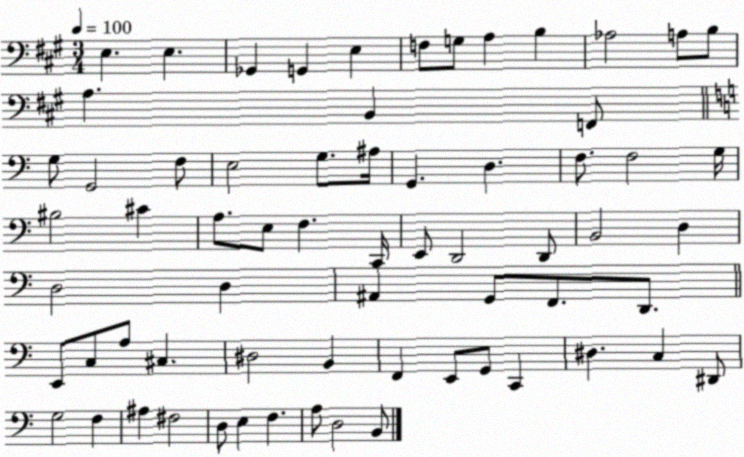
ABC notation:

X:1
T:
M:3/4
L:1/8
Q:1/4=100
K:A clef=bass
E,3 E,3 | _G,,2 =G,,2 E,2 | =F, =G, A,2 B,2 | _A,4 =A, B, |
A,3 B,,2 =F,, ||
K:C clef=bass
G, G,,4 F, | E,4 G,3/2 ^A,/2 | G,,3 D,3 | F,3/2 F,4 G,/2 |
^B,4 ^C2 | A,3/2 E, F,3 C,,/2 | E,, D,,4 D,, | B,,4 D,2 |
D,4 D,2 | ^A,,2 G,, F,,3/2 D,,3/2 ||
K:C clef=bass
E,, C, A, ^C,3 | ^D,4 B,,2 | F,,2 E,, G,, C,,2 | ^D,3 C,2 ^D,, |
G,4 F,2 | ^A,2 ^F,4 | D, E,2 F,3 | A, D,4 B,, |]